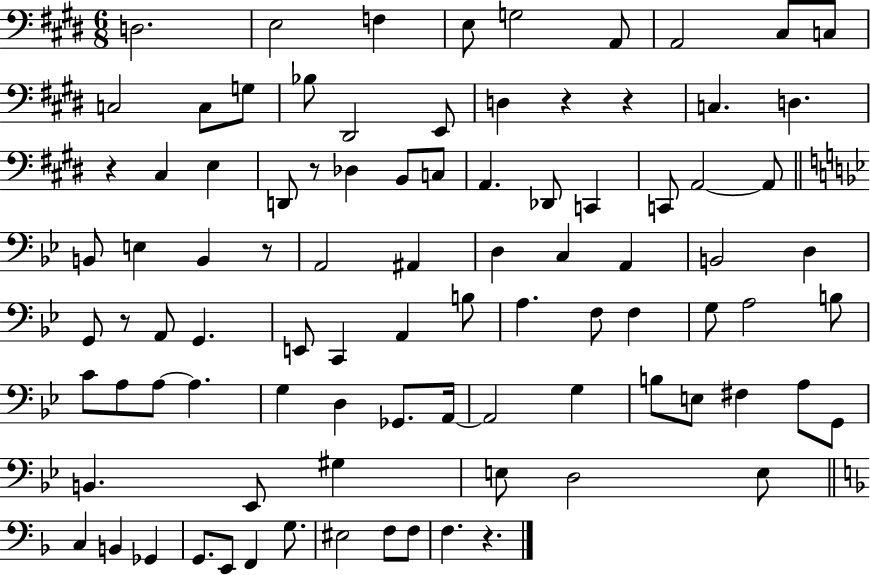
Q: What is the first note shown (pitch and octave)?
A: D3